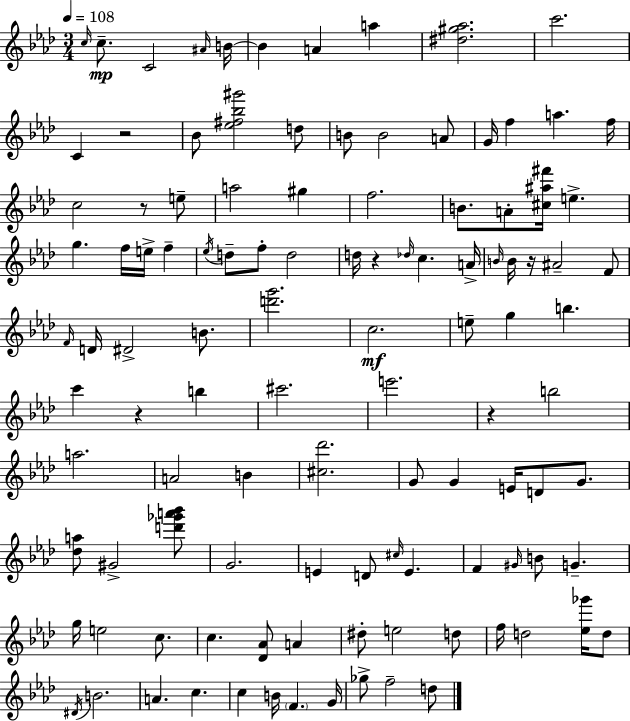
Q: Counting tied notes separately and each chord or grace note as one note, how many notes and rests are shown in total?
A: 111